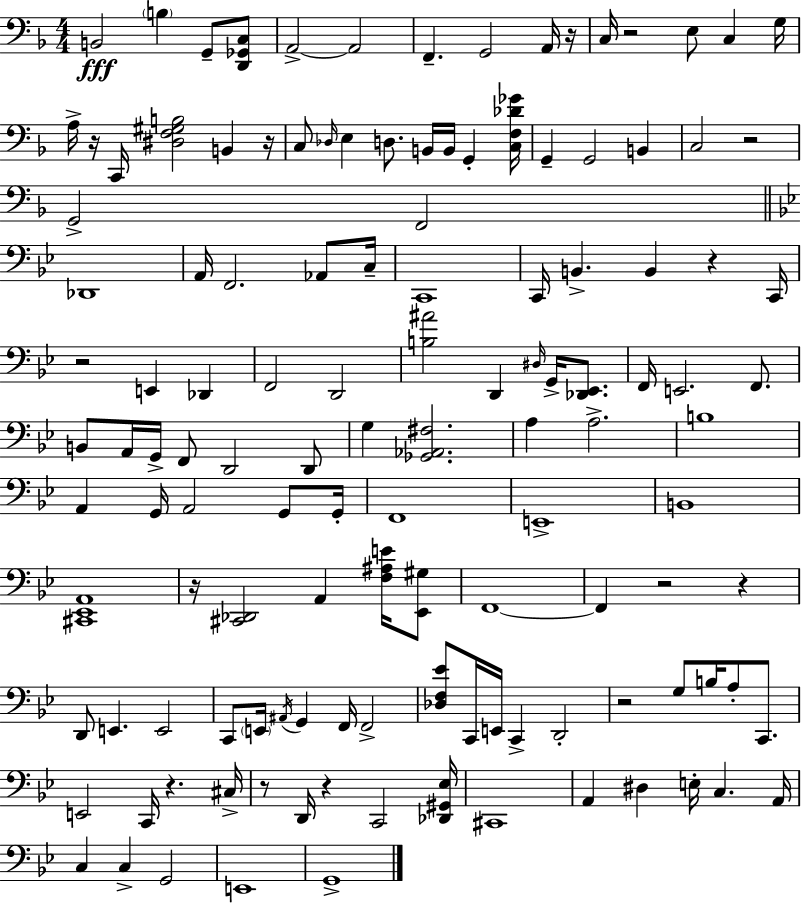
B2/h B3/q G2/e [D2,Gb2,C3]/e A2/h A2/h F2/q. G2/h A2/s R/s C3/s R/h E3/e C3/q G3/s A3/s R/s C2/s [D#3,F3,G#3,B3]/h B2/q R/s C3/e {Db3/s} E3/q D3/e. B2/s B2/s G2/q [C3,F3,Db4,Gb4]/s G2/q G2/h B2/q C3/h R/h G2/h F2/h Db2/w A2/s F2/h. Ab2/e C3/s C2/w C2/s B2/q. B2/q R/q C2/s R/h E2/q Db2/q F2/h D2/h [B3,A#4]/h D2/q {D#3/s} G2/s [Db2,Eb2]/e. F2/s E2/h. F2/e. B2/e A2/s G2/s F2/e D2/h D2/e G3/q [Gb2,Ab2,F#3]/h. A3/q A3/h. B3/w A2/q G2/s A2/h G2/e G2/s F2/w E2/w B2/w [C#2,Eb2,A2]/w R/s [C#2,Db2]/h A2/q [F3,A#3,E4]/s [Eb2,G#3]/e F2/w F2/q R/h R/q D2/e E2/q. E2/h C2/e E2/s {A#2/s} G2/q F2/s F2/h [Db3,F3,Eb4]/e C2/s E2/s C2/q D2/h R/h G3/e B3/s A3/e C2/e. E2/h C2/s R/q. C#3/s R/e D2/s R/q C2/h [Db2,G#2,Eb3]/s C#2/w A2/q D#3/q E3/s C3/q. A2/s C3/q C3/q G2/h E2/w G2/w